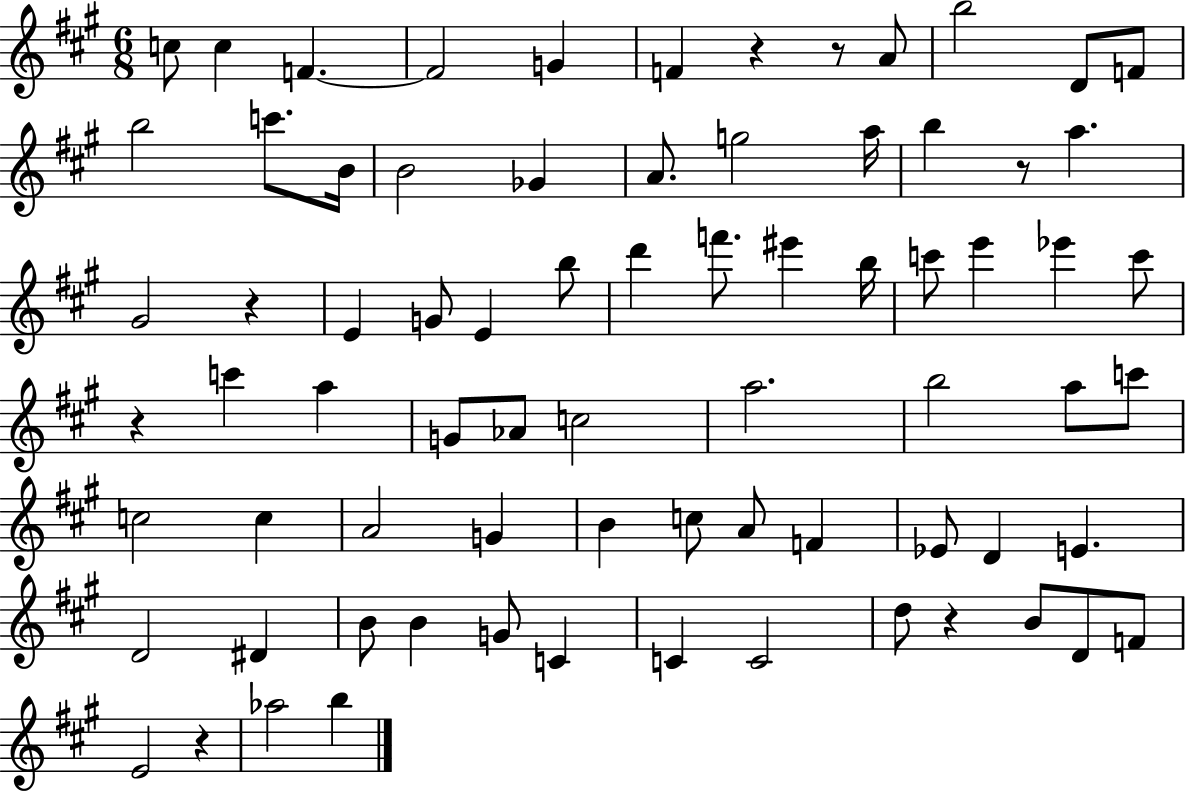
X:1
T:
M:6/8
L:1/8
K:A
=c =c2 =F3- | =F4 =G2 | =F2 z2 z A | b4 D =F |
b4 =c'3/2 B/2 | B4 _G2 | A3/2 =g4 a/2 | b2 z a3 |
G4 z2 | E2 =G E2 b | d'2 =f'3/2 ^e'2 b/2 | =c' e'2 _e'2 =c' |
z2 =c'2 a2 | =G _A =c4 | a6 | b4 a =c' |
=c4 =c2 | A4 =G2 | B2 =c A =F2 | _E D2 =E3 |
D4 ^D2 | B B2 =G =C2 | =C2 =C4 | d z2 B D =F |
E4 z2 | _a4 b2 |]